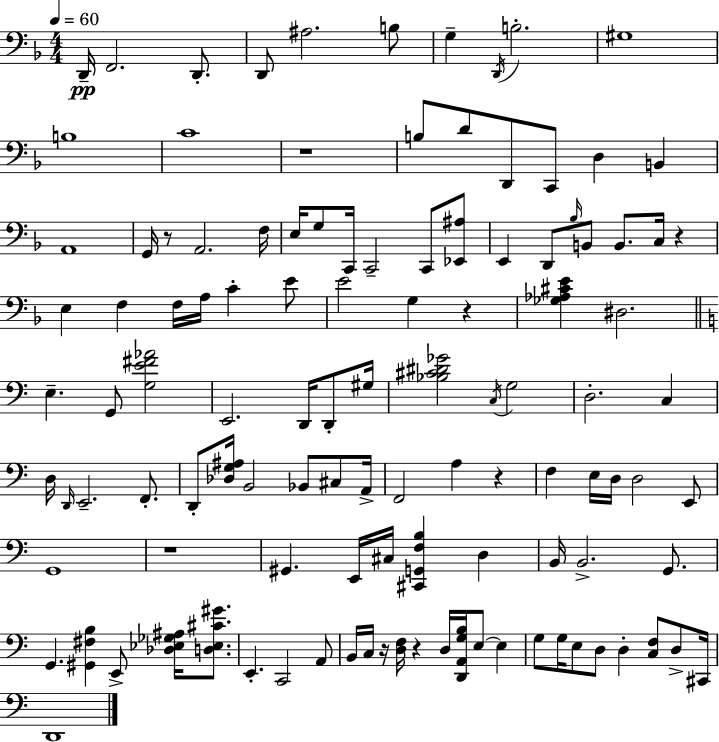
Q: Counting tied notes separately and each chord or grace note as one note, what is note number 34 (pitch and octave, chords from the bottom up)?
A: C3